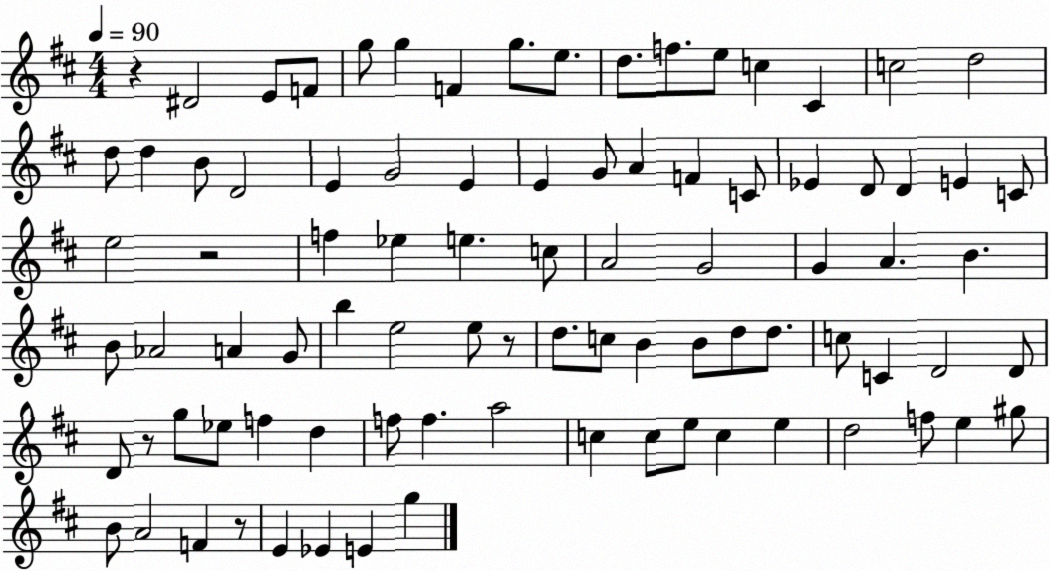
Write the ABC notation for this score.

X:1
T:
M:4/4
L:1/8
Q:1/4=90
K:D
z2 ^D4 E =F | g g2 =F2 g3/2 e3/2 | d3/2 =f3/2 e =c2 ^C2 | =c4 d4 |
d d2 B D4 | E2 G4 E2 | E2 G A2 =F2 =C | _E2 D D2 =E2 =C |
e4 z4 | =f2 _e2 =e3 =c | A4 G4 | G2 A3 B3 |
B _A4 =A2 G | b2 e4 e z | d3/2 =c B2 B d d3/2 | =c =C2 D4 D |
D z g _e =f2 d2 | =f =f3 a4 | =c2 =c e =c2 e2 | d4 =f e2 ^g |
B A4 =F2 z | E2 _E2 =E2 g2 |]